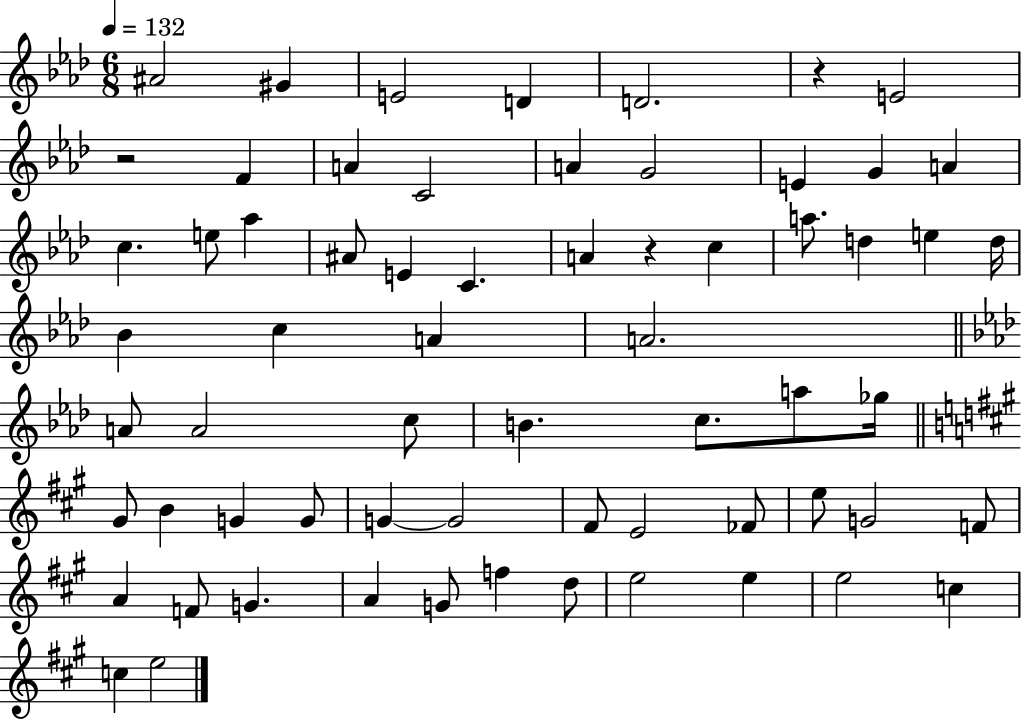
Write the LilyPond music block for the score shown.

{
  \clef treble
  \numericTimeSignature
  \time 6/8
  \key aes \major
  \tempo 4 = 132
  ais'2 gis'4 | e'2 d'4 | d'2. | r4 e'2 | \break r2 f'4 | a'4 c'2 | a'4 g'2 | e'4 g'4 a'4 | \break c''4. e''8 aes''4 | ais'8 e'4 c'4. | a'4 r4 c''4 | a''8. d''4 e''4 d''16 | \break bes'4 c''4 a'4 | a'2. | \bar "||" \break \key aes \major a'8 a'2 c''8 | b'4. c''8. a''8 ges''16 | \bar "||" \break \key a \major gis'8 b'4 g'4 g'8 | g'4~ g'2 | fis'8 e'2 fes'8 | e''8 g'2 f'8 | \break a'4 f'8 g'4. | a'4 g'8 f''4 d''8 | e''2 e''4 | e''2 c''4 | \break c''4 e''2 | \bar "|."
}